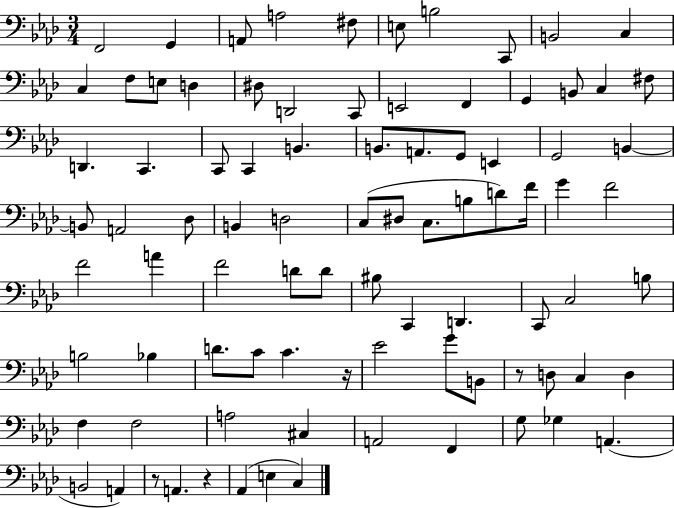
X:1
T:
M:3/4
L:1/8
K:Ab clef=bass
F,,4 G,,2 | =A,, =A,4 ^F, | =E, =B,4 C,, | =B,,4 C,2 |
C,2 F, =E, =D,2 | ^D, =D,,4 C,, | =E,,4 F,,2 | G,,2 =B,, C,2 ^F, |
=D,,3 C,,3 | C,, C,,2 =B,,3 | =B,,3/2 =A,,3/2 G,, =E,,2 | G,,4 =B,,2- |
=B,, =A,,4 D, | =B,,2 =D,4 | (C, ^D, C,3/2 =B, =D) F/2 | G2 F4 |
F4 =A2 | F4 =D =D | ^B, C,,2 =D,,3 | C,, C,4 =B, |
=B,4 _B,2 | =D3/2 C C3 z/2 | E4 G =B,, | z =D, C,2 =D,2 |
F,2 F,4 | =A,4 ^C,2 | =A,,4 F,,2 | G, _G,2 (=A,,3 |
=B,,4 =A,,2) | z =A,,3 z2 | (A,,2 =E,2 C,2) |]